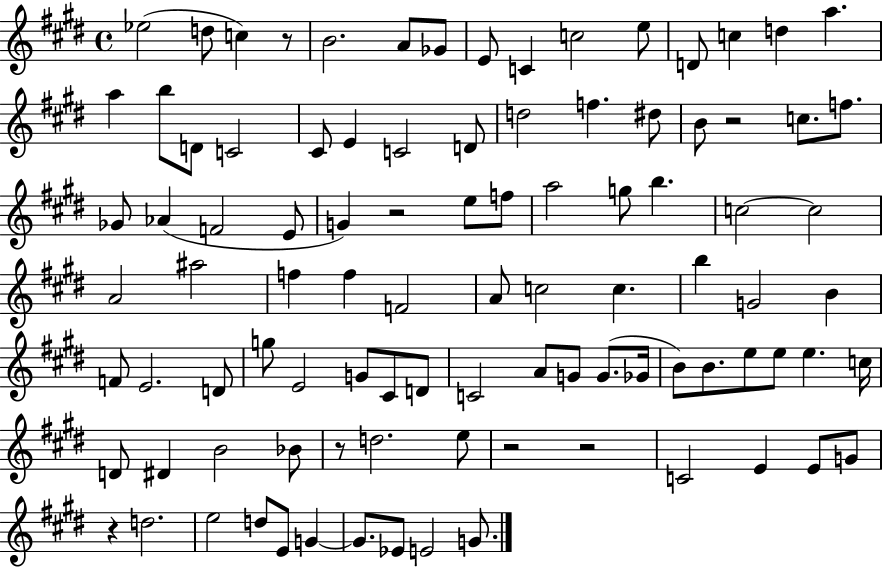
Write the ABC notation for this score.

X:1
T:
M:C
L:1/8
K:E
(_e4 =d =c2) z | B6 A _G | E =C2 =c4 e | =D =c2 =d2 a3 |
a2 b =D =C4 | C E2 =C4 =D | =d4 =f3 ^d | B z4 =c3/2 =f3/2 |
_G (_A2 =F4 E | =G2) z4 e =f | a4 =g b3 | =c4- =c4 |
A4 ^a4 | =f2 =f2 =F4 | A =c4 =c3 | b2 =G4 B2 |
=F E6 =D | =g E4 =G C =D | =C4 A =G (=G3/2 _G/2 | B) B3/2 e e e3 =c/2 |
=D ^D2 B4 _B | z =d6 e | z4 z4 | =C4 E2 E =G |
z2 =d6 | e4 =d E =G2- | =G3/2 _E =E4 =G3/2 |]